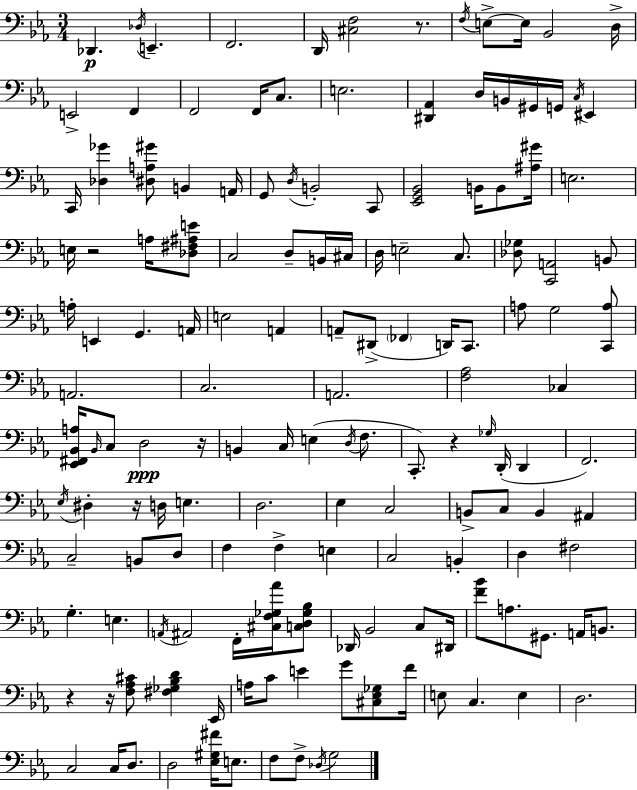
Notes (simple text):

Db2/q. {Db3/s} E2/q. F2/h. D2/s [C#3,F3]/h R/e. {F3/s} E3/e E3/s Bb2/h D3/s E2/h F2/q F2/h F2/s C3/e. E3/h. [D#2,Ab2]/q D3/s B2/s G#2/s G2/s {C3/s} E#2/q C2/s [Db3,Gb4]/q [D#3,A3,G#4]/e B2/q A2/s G2/e {D3/s} B2/h C2/e [Eb2,G2,Bb2]/h B2/s B2/e [A#3,G#4]/s E3/h. E3/s R/h A3/s [Db3,F#3,A#3,E4]/e C3/h D3/e B2/s C#3/s D3/s E3/h C3/e. [Db3,Gb3]/e [C2,A2]/h B2/e A3/s E2/q G2/q. A2/s E3/h A2/q A2/e D#2/e Fb2/q D2/s C2/e. A3/e G3/h [C2,A3]/e A2/h. C3/h. A2/h. [F3,Ab3]/h Cb3/q [Eb2,F#2,Bb2,A3]/s {Bb2/s} C3/e D3/h R/s B2/q C3/s E3/q {D3/s} F3/e. C2/e. R/q {Gb3/s} D2/s D2/q F2/h. {Eb3/s} D#3/q R/s D3/s E3/q. D3/h. Eb3/q C3/h B2/e C3/e B2/q A#2/q C3/h B2/e D3/e F3/q F3/q E3/q C3/h B2/q D3/q F#3/h G3/q. E3/q. {A2/s} A#2/h F2/s [C#3,F3,Gb3,Ab4]/s [C3,D3,Gb3,Bb3]/e Db2/s Bb2/h C3/e D#2/s [F4,Bb4]/e A3/e. G#2/e. A2/s B2/e. R/q R/s [F3,Ab3,C#4]/e [F#3,Gb3,Bb3,D4]/q Eb2/s A3/s C4/e E4/q G4/e [C#3,Eb3,Gb3]/e F4/s E3/e C3/q. E3/q D3/h. C3/h C3/s D3/e. D3/h [Eb3,G#3,F#4]/s E3/e. F3/e F3/e {Db3/s} G3/h